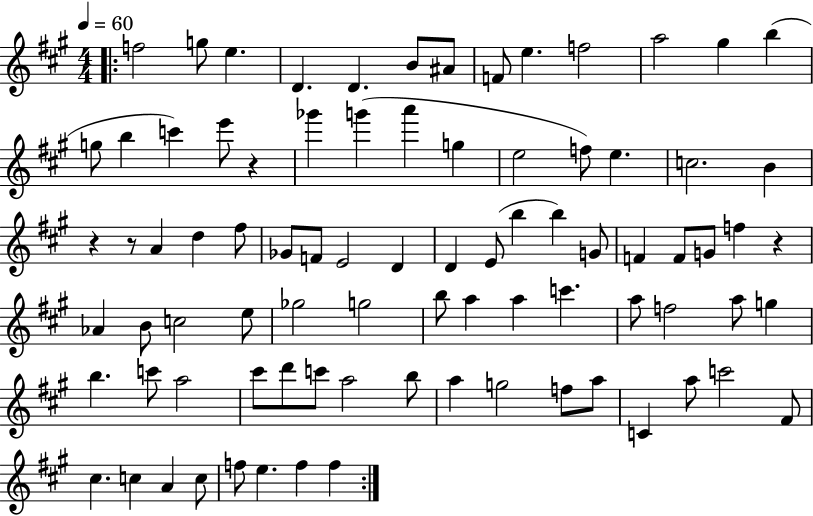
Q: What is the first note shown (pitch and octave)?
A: F5